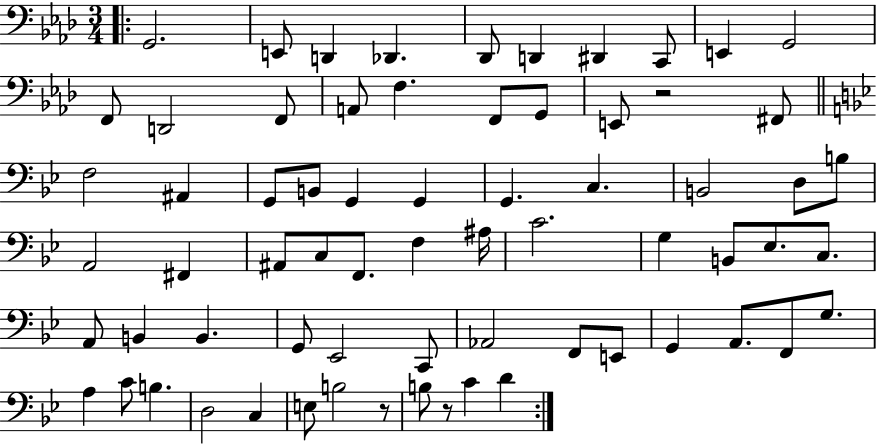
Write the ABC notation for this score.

X:1
T:
M:3/4
L:1/8
K:Ab clef=bass
|: G,,6 | =E,, =D,,2 _D,,3 | D,, =D,,2 ^D,,2 C,, | =E,,2 G,,4 |
F,, =D,,4 F,, | =A,, F,3 F,, G,, | =E,, z4 ^F,, ||
K:Bb clef=bass
F,4 ^A,,2 | G,, =B,, G,,2 G,,2 | G,,3 C,3 | =B,,4 D, =B, |
A,,4 ^F,,2 | ^A,, C, F,,3/2 F,2 ^A,/2 | C6 | G,2 =B,, E,3/2 C,3/2 |
A,, =B,,2 =B,,3 | G,, E,,4 C,, | _A,,4 F,, =E,, | G,,2 A,,3/2 F,, G,3/2 |
A,2 C =B,3 | D,4 C,2 | =E, =B,4 z | =B, z C2 D2 :|